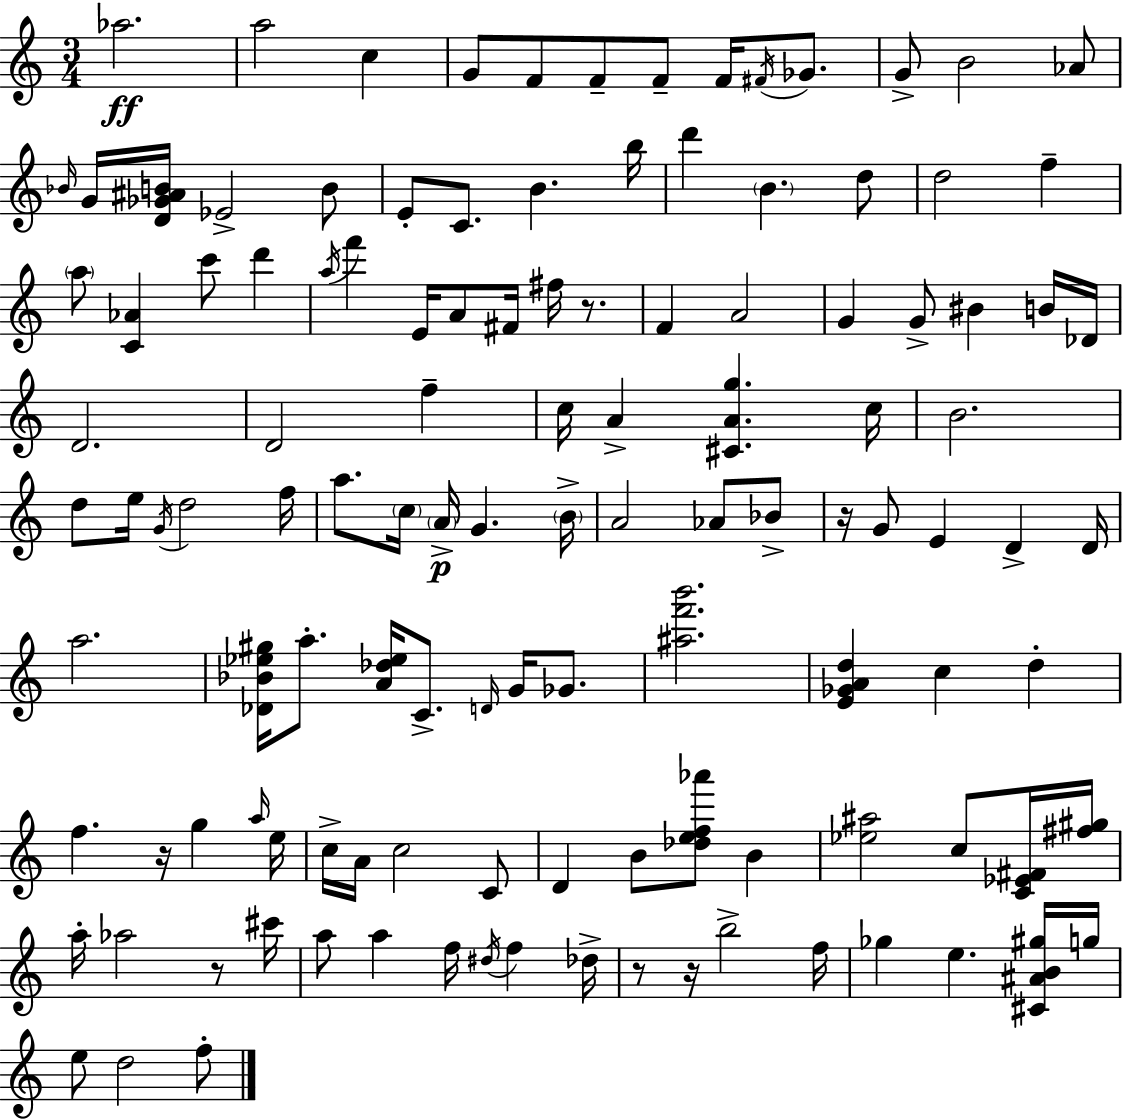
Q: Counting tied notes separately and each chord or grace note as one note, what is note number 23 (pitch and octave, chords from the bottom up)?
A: D6